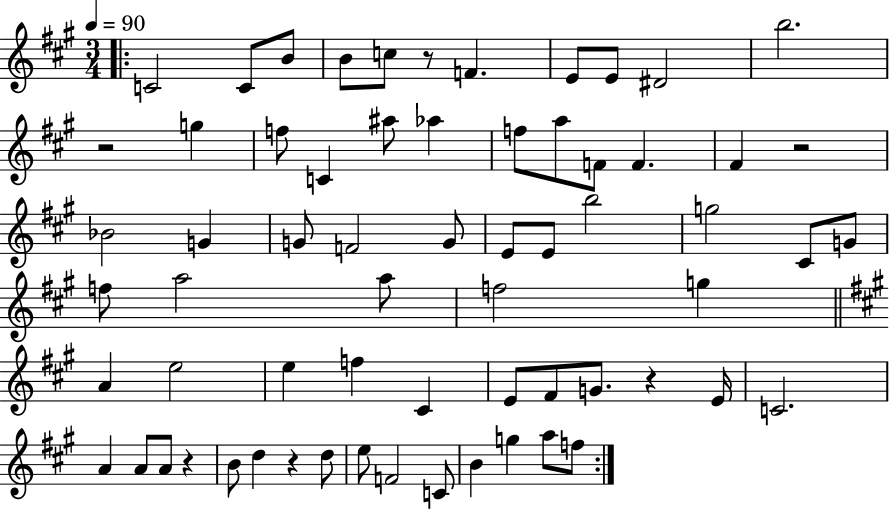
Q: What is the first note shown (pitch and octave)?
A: C4